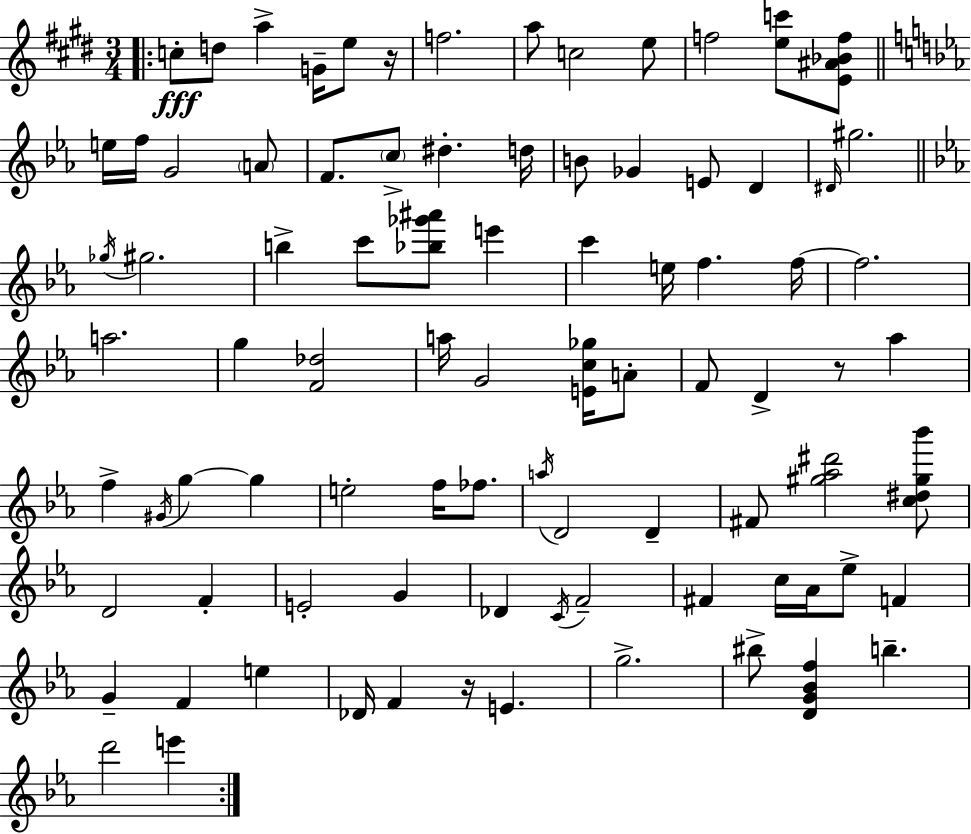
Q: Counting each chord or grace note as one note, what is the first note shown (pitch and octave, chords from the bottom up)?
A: C5